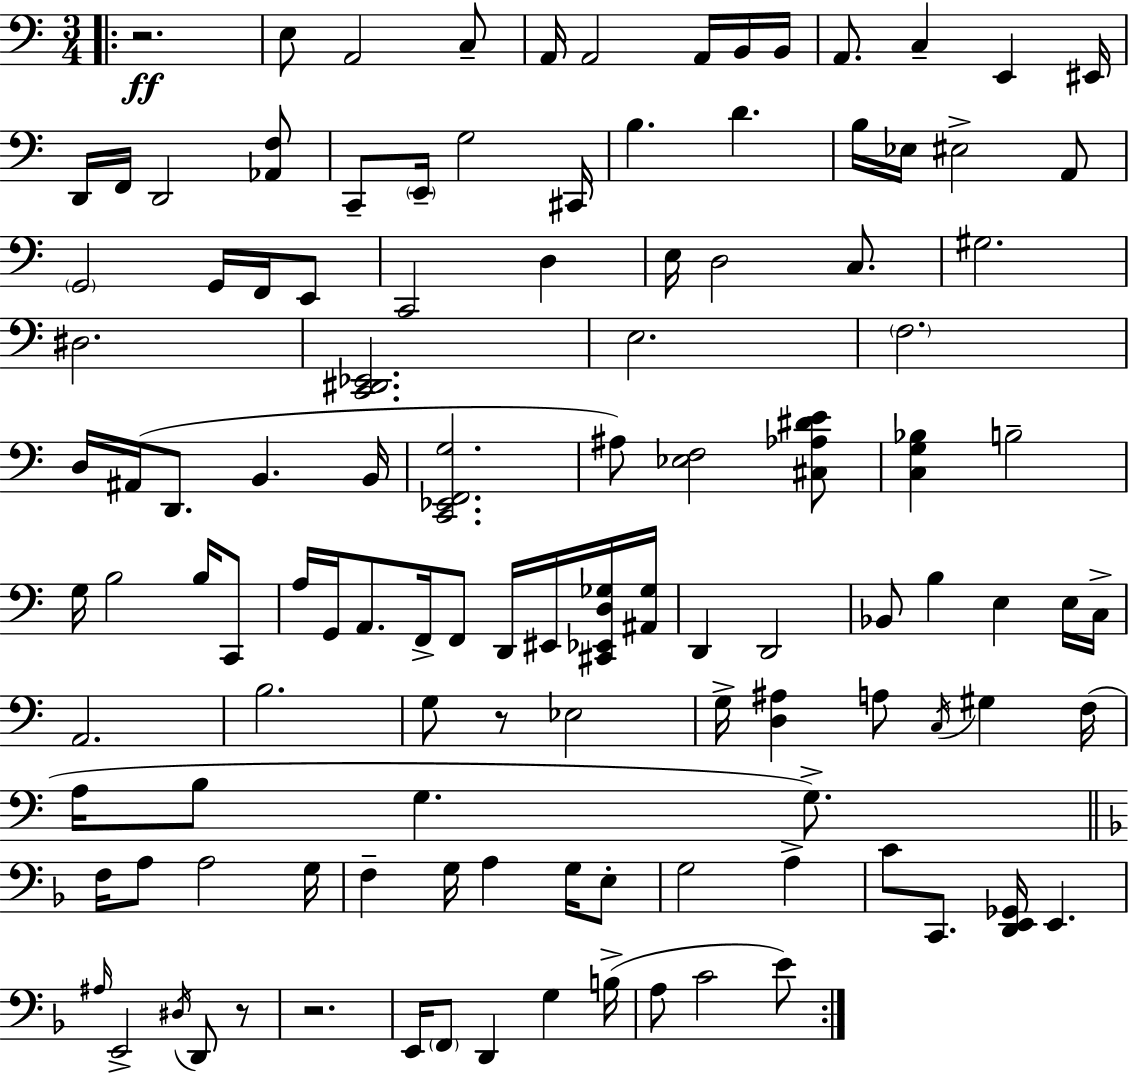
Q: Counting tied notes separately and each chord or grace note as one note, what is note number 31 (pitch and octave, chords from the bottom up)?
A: C2